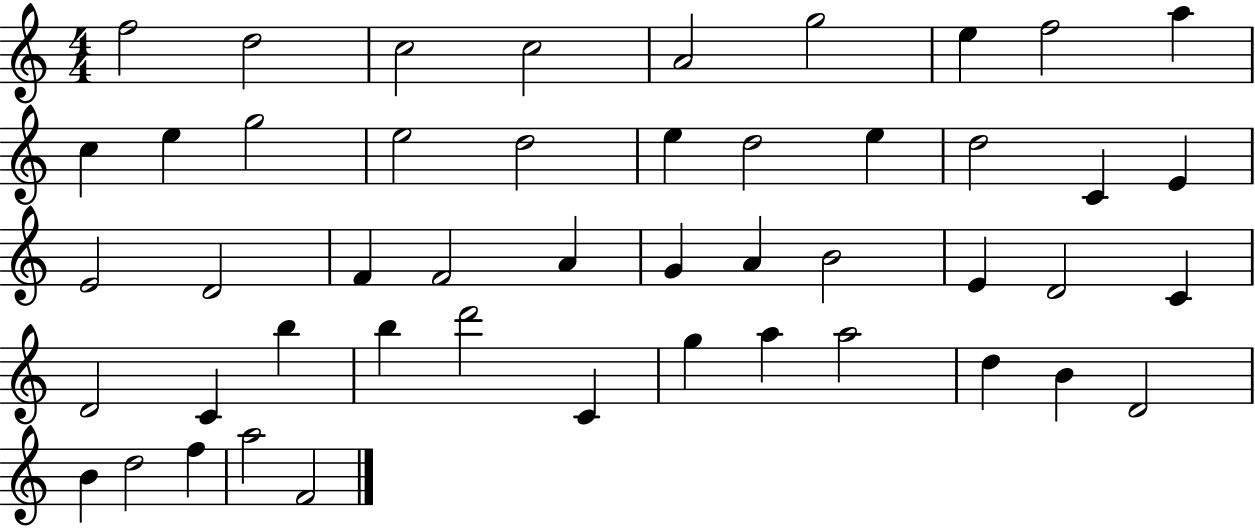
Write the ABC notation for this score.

X:1
T:
M:4/4
L:1/8
K:C
f4 d4 | c4 c4 | A4 g4 | e2 f4 a2 |
c2 e2 g4 | e4 d4 | e2 d4 e2 | d4 C2 E2 |
E4 D4 | F2 F4 A2 | G2 A2 B4 | E2 D4 C2 |
D4 C2 b2 | b2 d'4 C2 | g2 a2 a4 | d2 B2 D4 |
B2 d4 f2 | a4 F4 |]